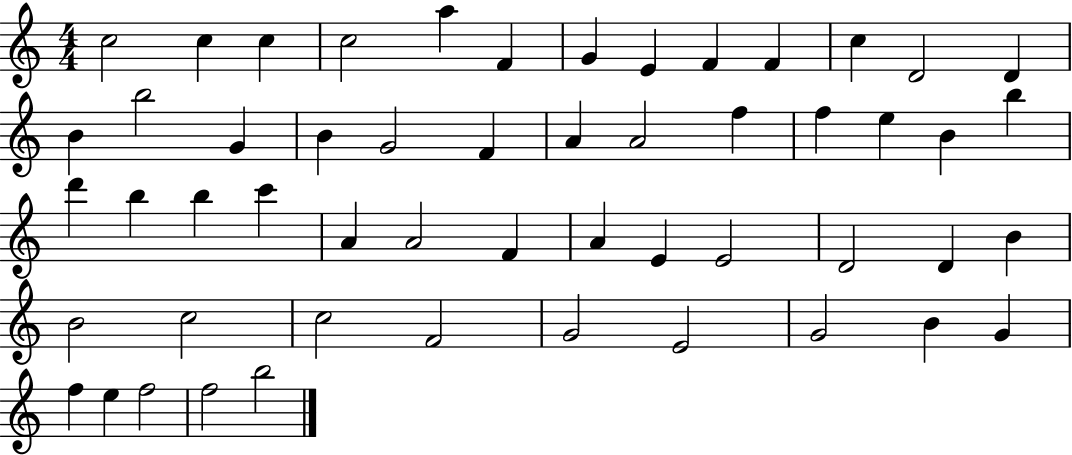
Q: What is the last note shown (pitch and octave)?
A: B5